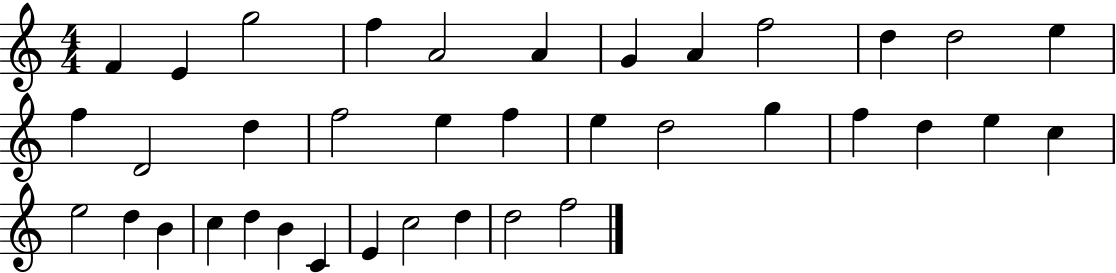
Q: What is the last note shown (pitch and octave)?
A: F5